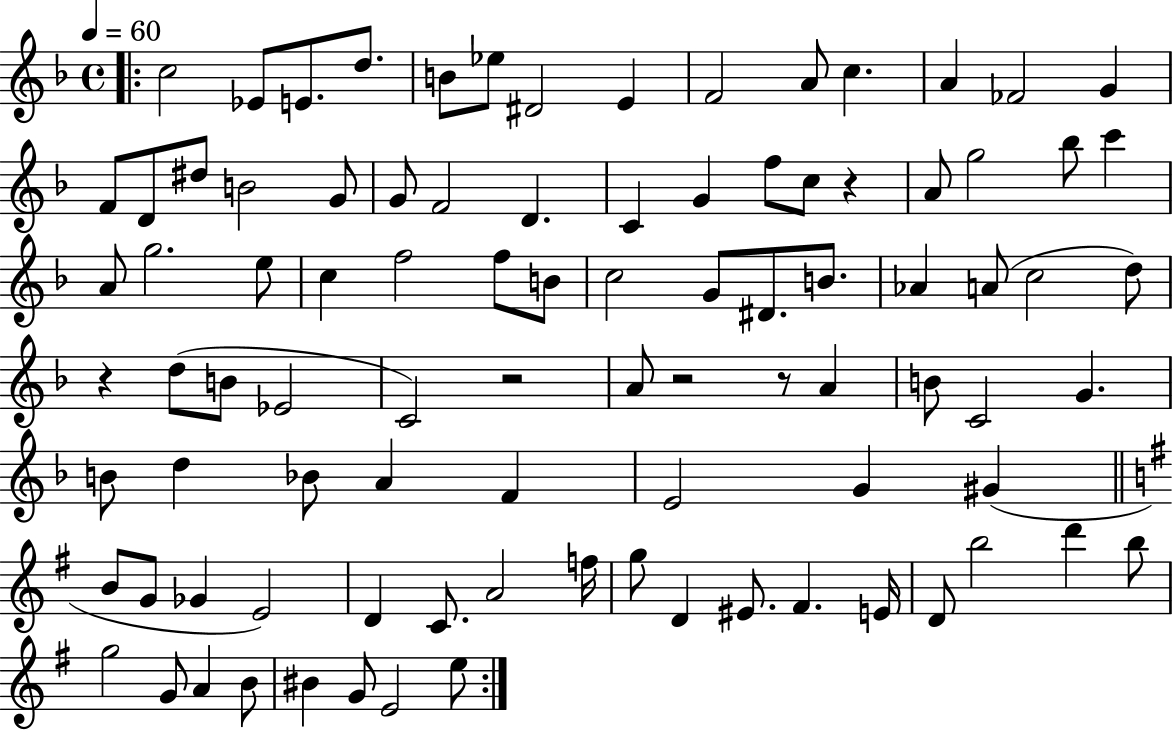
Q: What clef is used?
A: treble